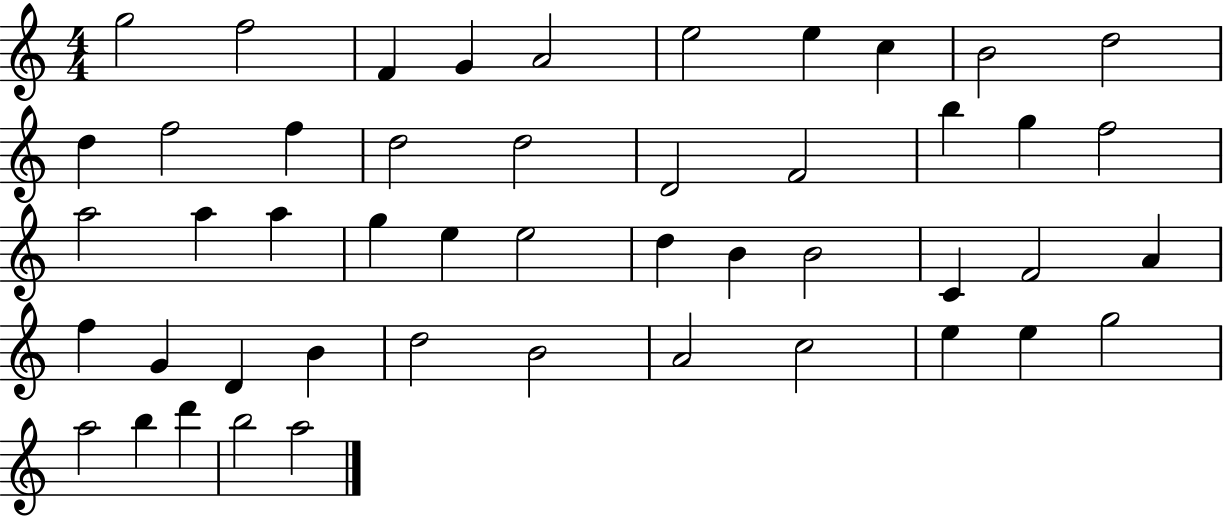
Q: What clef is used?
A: treble